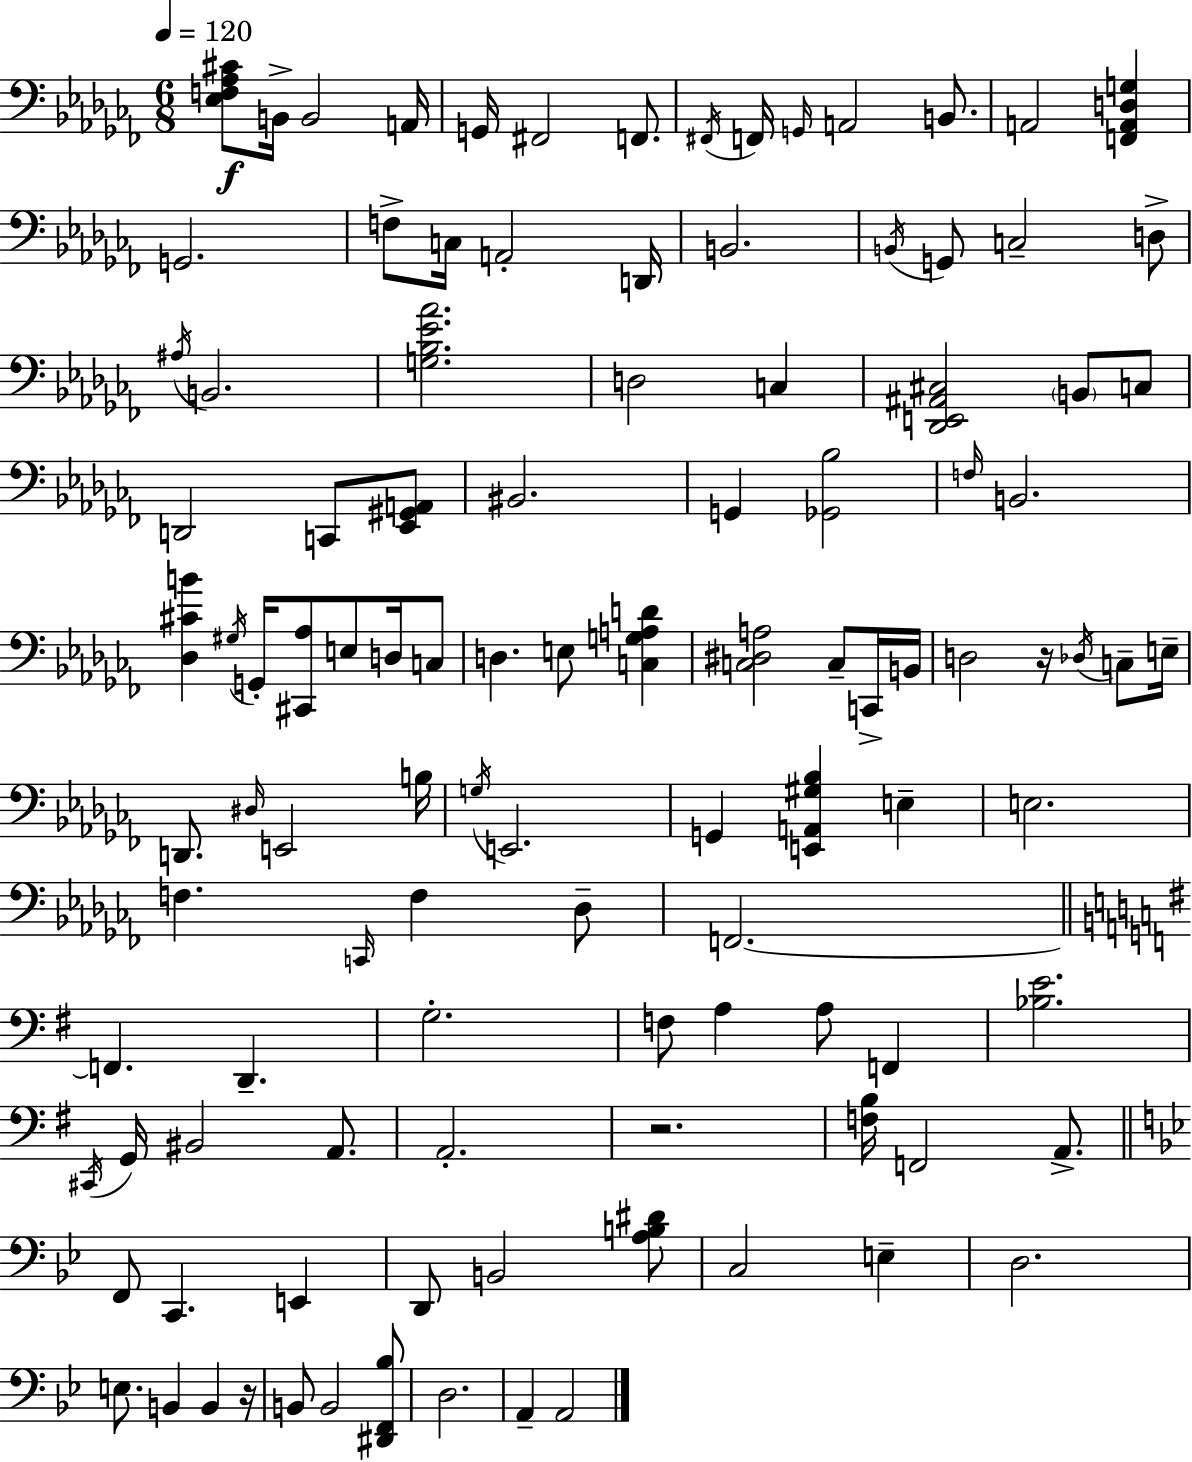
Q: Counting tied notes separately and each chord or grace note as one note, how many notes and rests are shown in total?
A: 110